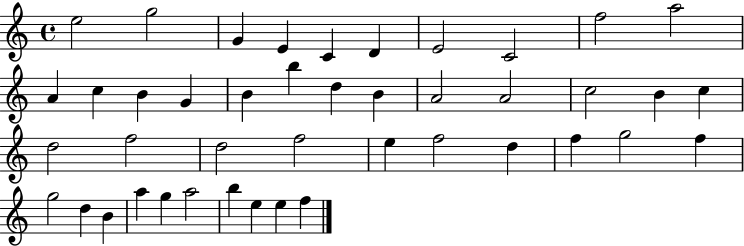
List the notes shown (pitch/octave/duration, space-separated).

E5/h G5/h G4/q E4/q C4/q D4/q E4/h C4/h F5/h A5/h A4/q C5/q B4/q G4/q B4/q B5/q D5/q B4/q A4/h A4/h C5/h B4/q C5/q D5/h F5/h D5/h F5/h E5/q F5/h D5/q F5/q G5/h F5/q G5/h D5/q B4/q A5/q G5/q A5/h B5/q E5/q E5/q F5/q